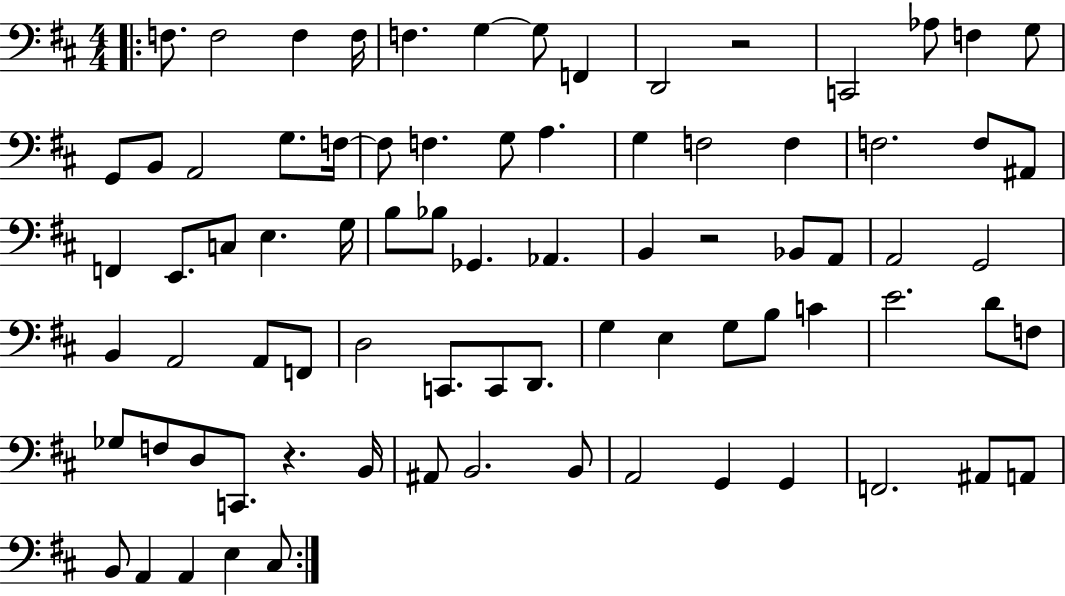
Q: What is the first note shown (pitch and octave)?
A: F3